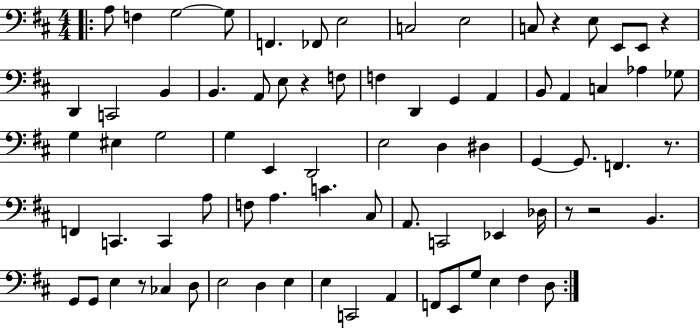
{
  \clef bass
  \numericTimeSignature
  \time 4/4
  \key d \major
  \repeat volta 2 { \bar ".|:" a8 f4 g2~ g8 | f,4. fes,8 e2 | c2 e2 | c8 r4 e8 e,8 e,8 r4 | \break d,4 c,2 b,4 | b,4. a,8 e8 r4 f8 | f4 d,4 g,4 a,4 | b,8 a,4 c4 aes4 ges8 | \break g4 eis4 g2 | g4 e,4 d,2 | e2 d4 dis4 | g,4~ g,8. f,4. r8. | \break f,4 c,4. c,4 a8 | f8 a4. c'4. cis8 | a,8. c,2 ees,4 des16 | r8 r2 b,4. | \break g,8 g,8 e4 r8 ces4 d8 | e2 d4 e4 | e4 c,2 a,4 | f,8 e,8 g8 e4 fis4 d8 | \break }
}